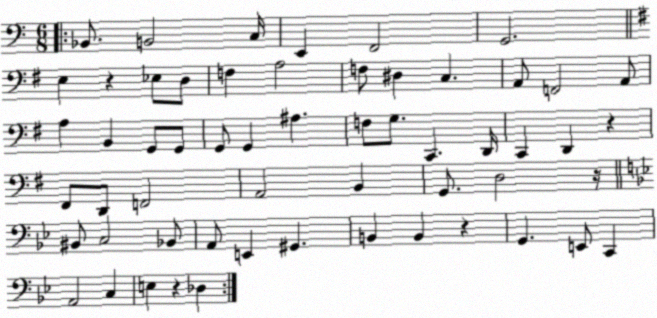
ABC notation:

X:1
T:
M:6/8
L:1/8
K:C clef=bass
|: _B,,3/2 =B,,4 C,/2 | E,,2 F,,4 | G,,6 ||
K:G clef=bass
E,2 z2 _E, D, | =F,2 A,4 | =F, ^D,2 C,3 | A,, =F,,4 A,, |
A,2 B,,2 G,, G,, | G,, G,,2 ^A,3 | =F, G,3/2 C,,3 D,,/2 | C,,2 D,,2 z2 |
F,, D,, =F,,4 | A,,4 B,,2 | G,,3/2 D,4 z/2 ||
K:Bb clef=bass
^B,, C,4 _B,, | A,, =E,,2 ^G,,3 | =B,,2 =B,,2 z2 | G,,3 =E,, C,,2 |
A,,4 C,2 | =E,2 z2 _D,2 :|